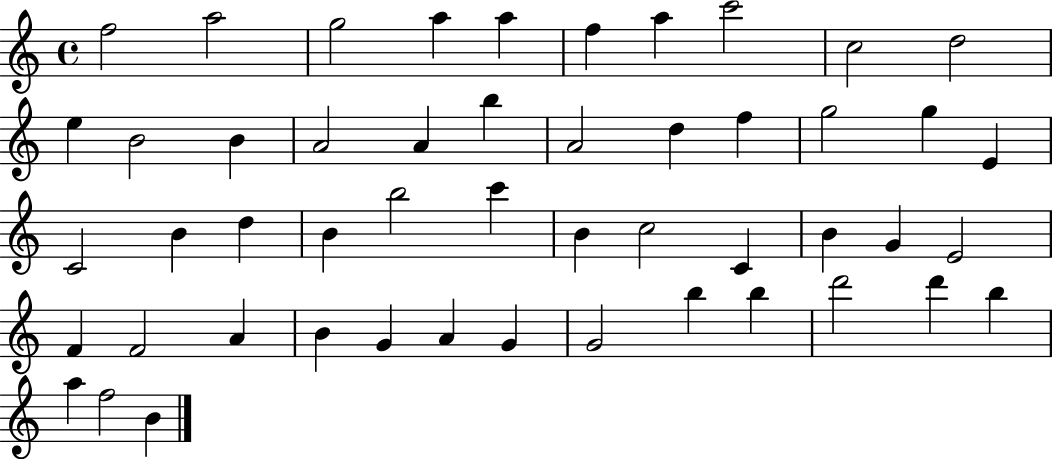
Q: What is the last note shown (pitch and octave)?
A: B4